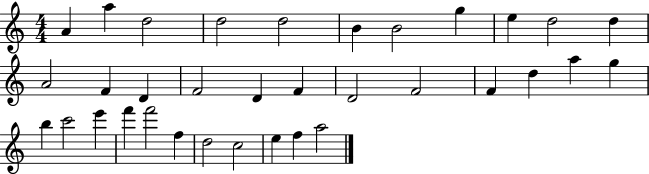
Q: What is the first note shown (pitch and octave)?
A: A4